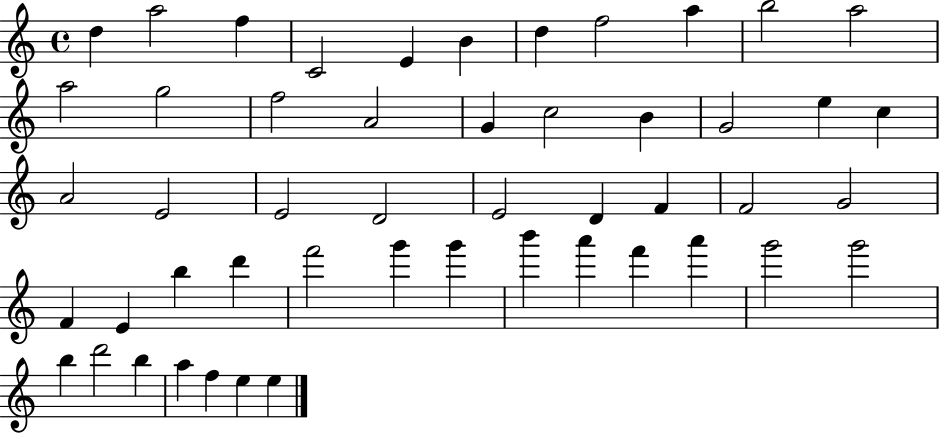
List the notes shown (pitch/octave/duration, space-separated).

D5/q A5/h F5/q C4/h E4/q B4/q D5/q F5/h A5/q B5/h A5/h A5/h G5/h F5/h A4/h G4/q C5/h B4/q G4/h E5/q C5/q A4/h E4/h E4/h D4/h E4/h D4/q F4/q F4/h G4/h F4/q E4/q B5/q D6/q F6/h G6/q G6/q B6/q A6/q F6/q A6/q G6/h G6/h B5/q D6/h B5/q A5/q F5/q E5/q E5/q